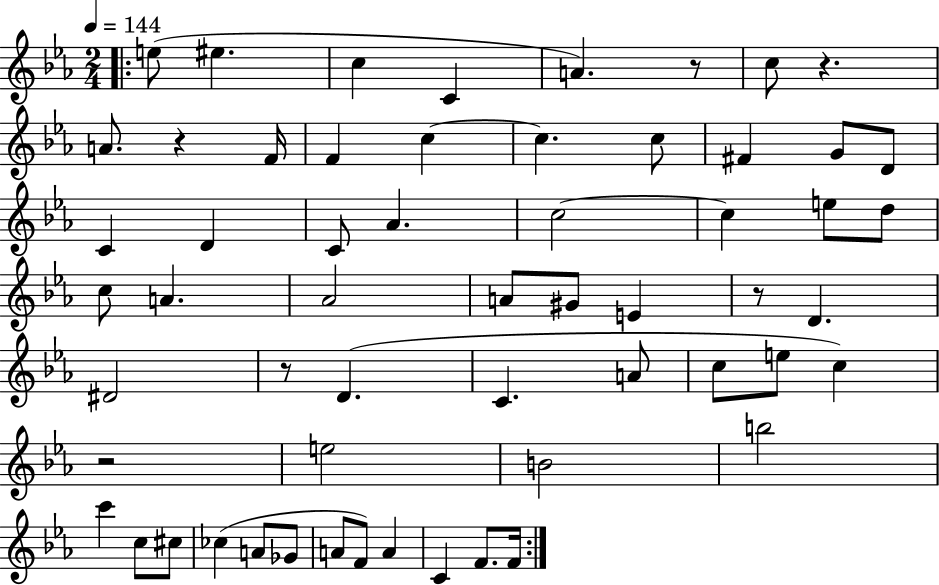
E5/e E#5/q. C5/q C4/q A4/q. R/e C5/e R/q. A4/e. R/q F4/s F4/q C5/q C5/q. C5/e F#4/q G4/e D4/e C4/q D4/q C4/e Ab4/q. C5/h C5/q E5/e D5/e C5/e A4/q. Ab4/h A4/e G#4/e E4/q R/e D4/q. D#4/h R/e D4/q. C4/q. A4/e C5/e E5/e C5/q R/h E5/h B4/h B5/h C6/q C5/e C#5/e Cb5/q A4/e Gb4/e A4/e F4/e A4/q C4/q F4/e. F4/s